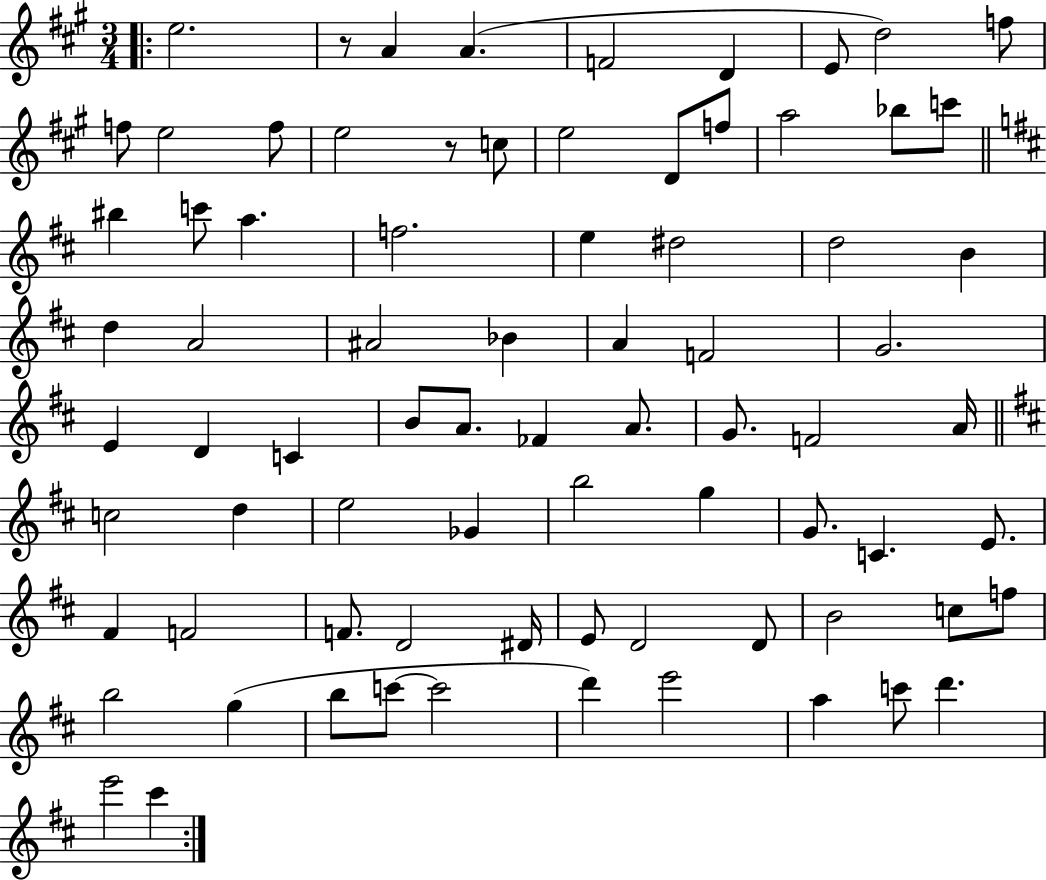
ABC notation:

X:1
T:
M:3/4
L:1/8
K:A
|: e6 | z A2 (A3 | =F4 D2 | E d4) =f |
=f e4 =f | e4 z =c | e4 D =f | a4 _b =c' ||
K:D
^b2 =c' a3 | =f6 | e2 ^d4 | d4 B2 |
d2 A4 | ^A4 _B2 | A2 =F4 | G6 |
E2 D2 =C2 | B A3/2 _F2 A3/2 | G3/2 =F4 A/2 ||
K:D
=c4 d2 | e4 _G2 | b4 g2 | G3/2 =C3 E3/2 |
F2 =F4 | =F3/2 D4 ^D/2 | E D4 D | B4 =c =f |
b4 (g2 | b =c'- =c'4 | d'2) e'4 | a2 =c' d'3 |
e'4 c'2 :|